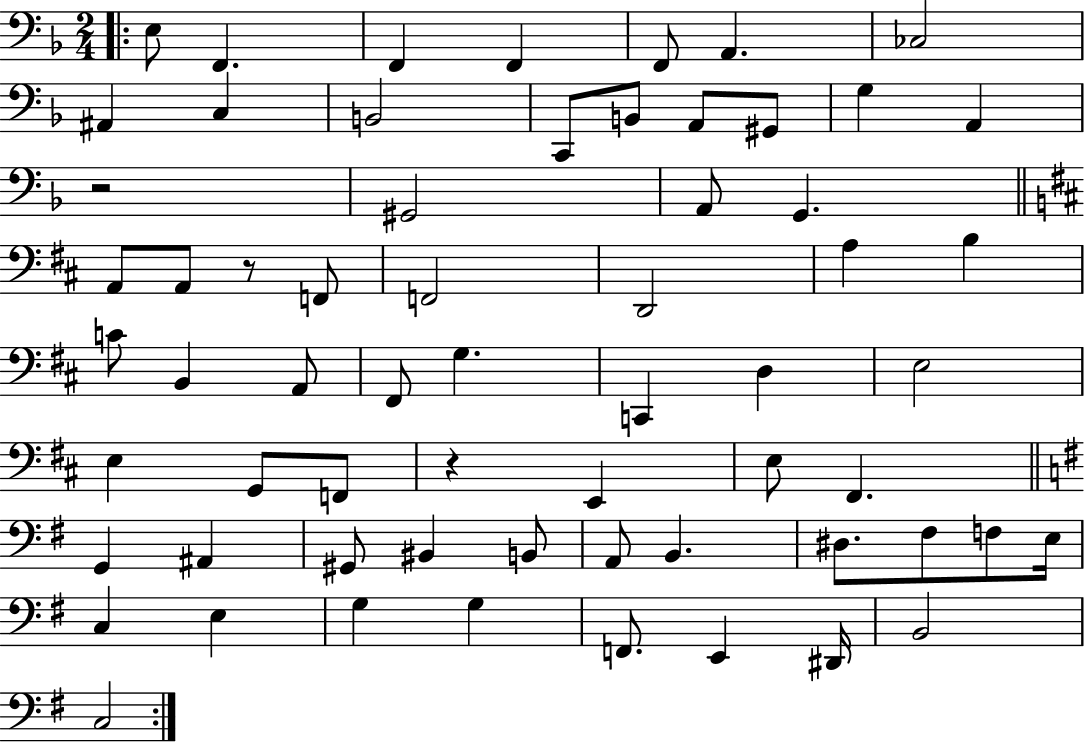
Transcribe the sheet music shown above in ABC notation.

X:1
T:
M:2/4
L:1/8
K:F clef=bass
|: E, F,,3 | F,,2 F,,2 | F,, A,,3 | _C,4 |
^A,,2 C,2 | =B,,4 | C,, =B,, A,, ^G,, | G,2 A,,2 |
z4 | ^G,,4 | A,, G,,3 ||
K:D clef=bass
A,, A,, z =F,, | =F,,4 | D,,4 | A,2 B,2 |
=C B,,2 A,, | F,, G,3 | =C,,2 D,2 | E,4 |
E,2 G,, =F,, | z2 E,,2 | E, F,,3 ||
K:Em clef=bass
G,,2 ^A,,2 | ^G,, ^B,,2 =B,, | A,, B,,3 | ^D,3/2 F, =F, E,/2 |
C,2 E,2 | G,2 G,2 | =F,,3/2 E,,2 ^D,,/2 | B,,4 |
C,4 :|